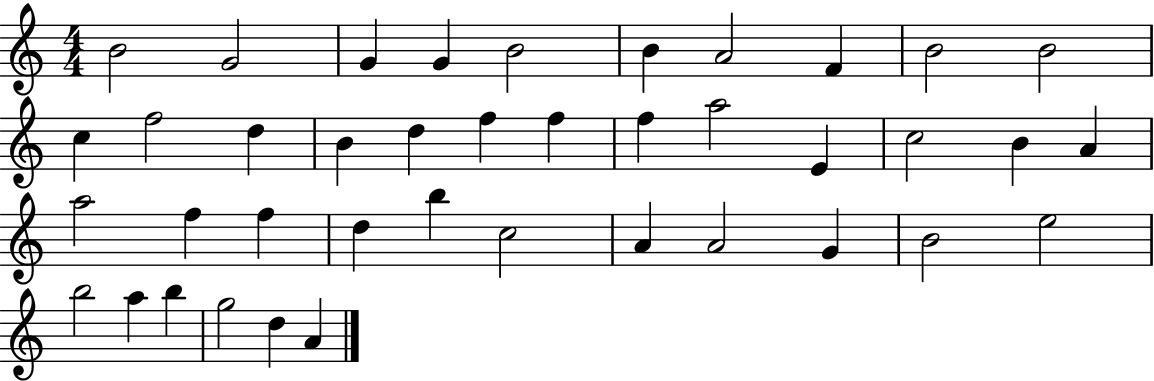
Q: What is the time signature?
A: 4/4